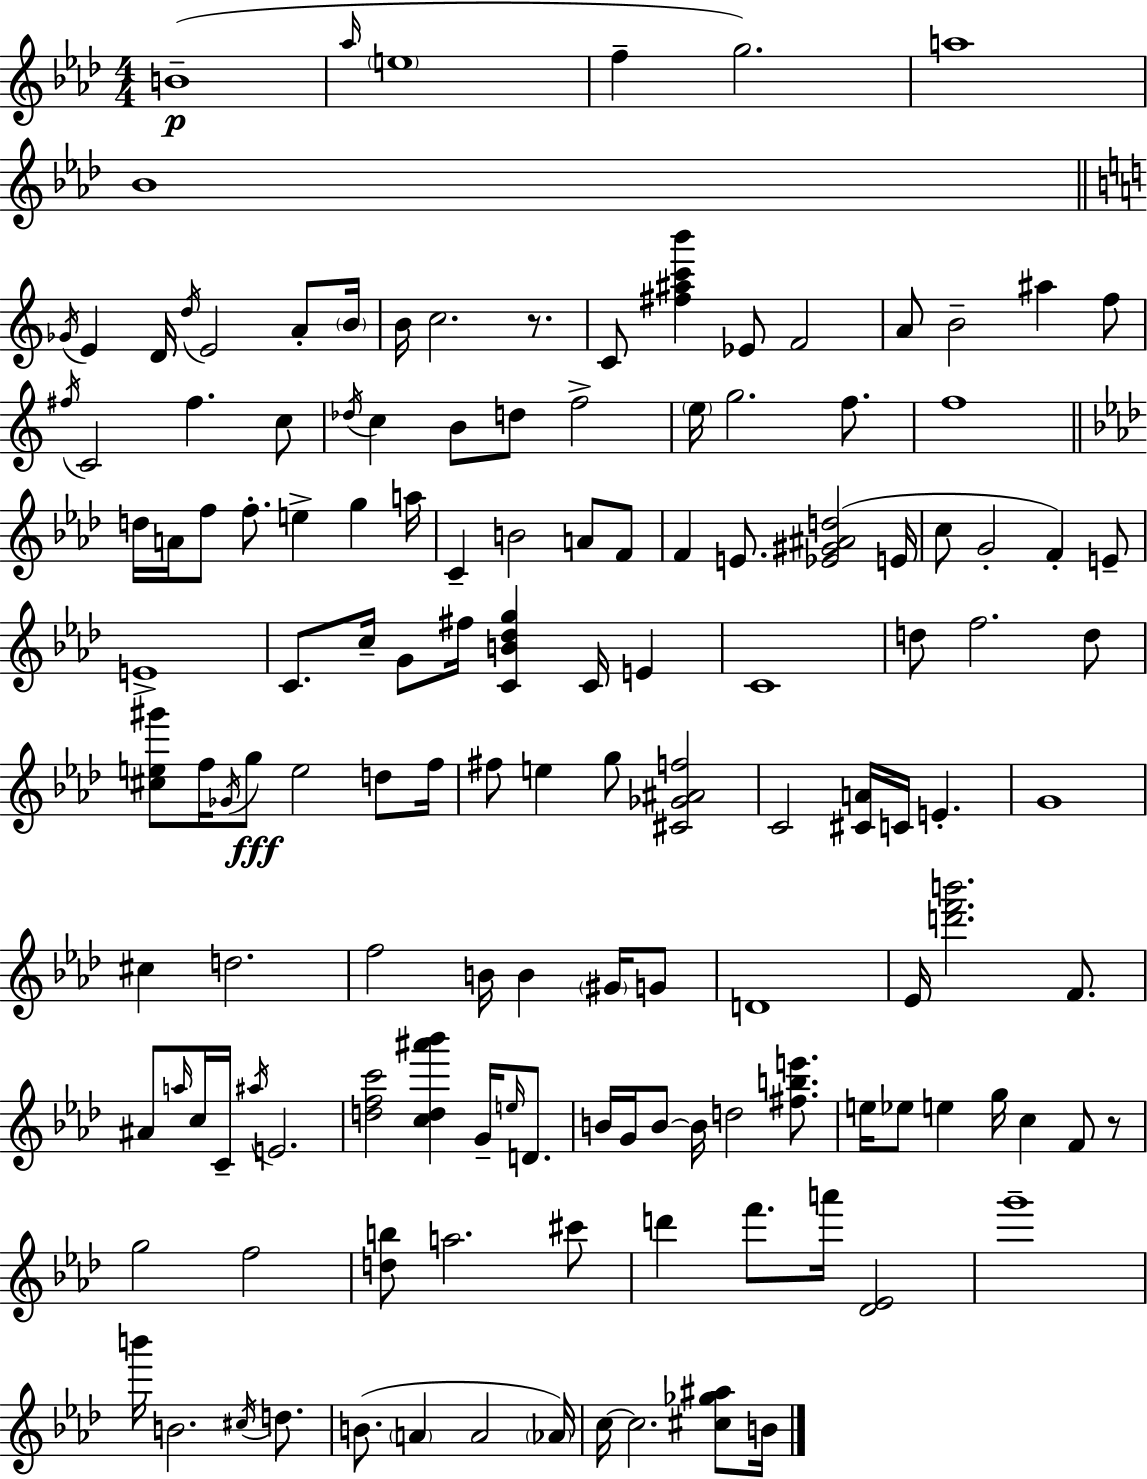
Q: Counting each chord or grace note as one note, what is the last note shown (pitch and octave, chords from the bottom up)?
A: B4